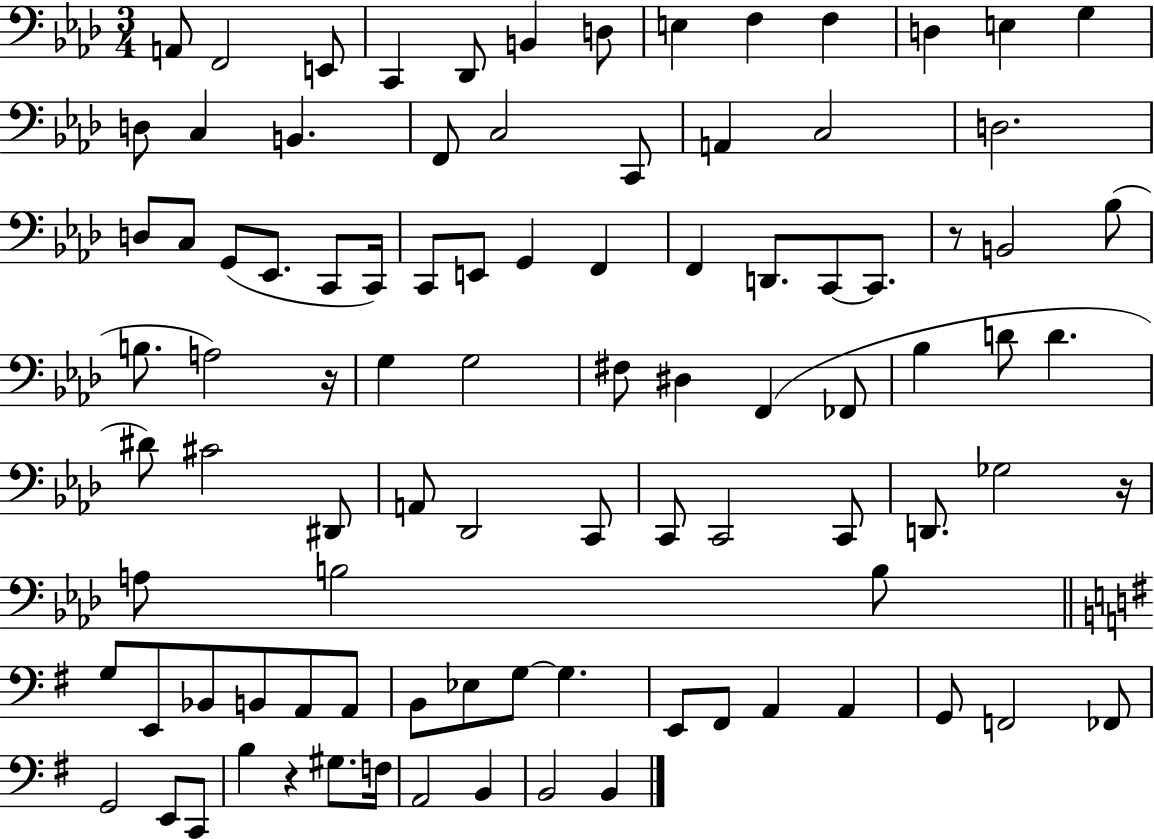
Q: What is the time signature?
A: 3/4